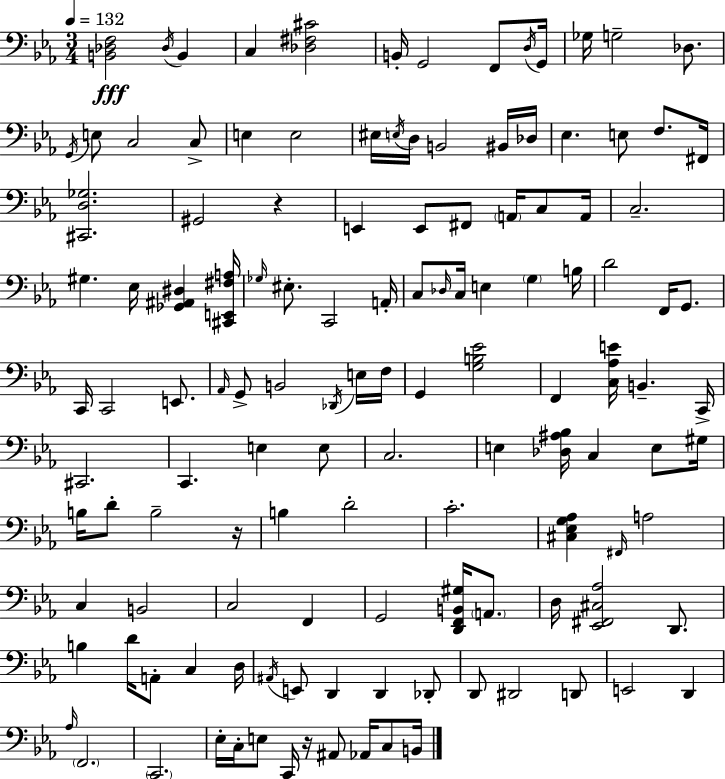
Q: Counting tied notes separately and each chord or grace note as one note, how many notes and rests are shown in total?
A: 128